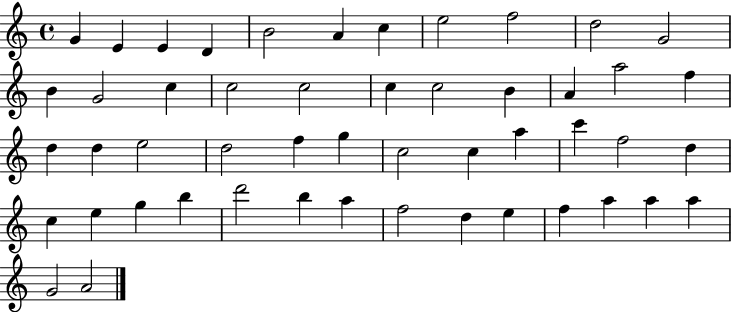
G4/q E4/q E4/q D4/q B4/h A4/q C5/q E5/h F5/h D5/h G4/h B4/q G4/h C5/q C5/h C5/h C5/q C5/h B4/q A4/q A5/h F5/q D5/q D5/q E5/h D5/h F5/q G5/q C5/h C5/q A5/q C6/q F5/h D5/q C5/q E5/q G5/q B5/q D6/h B5/q A5/q F5/h D5/q E5/q F5/q A5/q A5/q A5/q G4/h A4/h